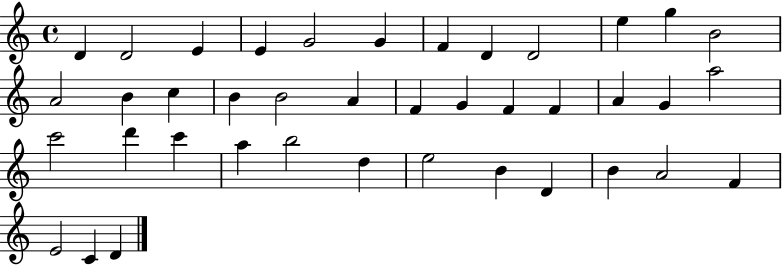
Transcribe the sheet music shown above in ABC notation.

X:1
T:
M:C
L:1/8
K:C
D2 D4 E2 | E2 G4 G2 | F2 D2 D4 | e2 g2 B4 |
A4 B2 c2 | B2 B4 A2 | F2 G2 F2 F2 | A2 G2 a4 |
c'4 d'2 c'2 | a2 b4 d2 | e4 B2 D2 | B2 A4 F2 |
E4 C2 D2 |]